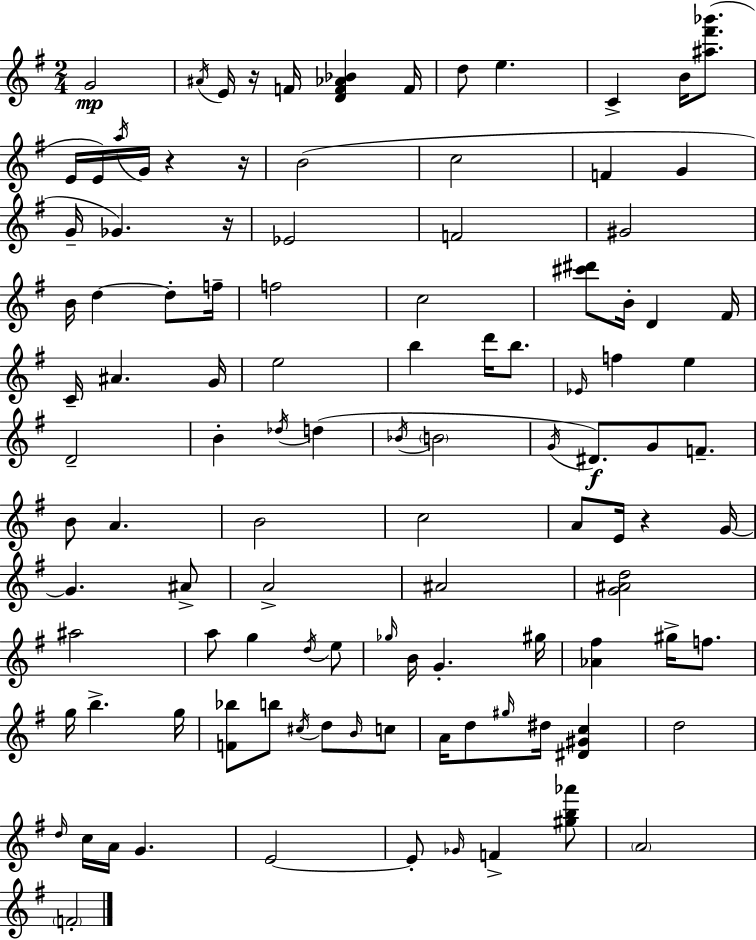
G4/h {A#4/s} E4/s R/s F4/s [D4,F4,Ab4,Bb4]/q F4/s D5/e E5/q. C4/q B4/s [A#5,F#6,Bb6]/e. E4/s E4/s {A5/s} G4/s R/q R/s B4/h C5/h F4/q G4/q G4/s Gb4/q. R/s Eb4/h F4/h G#4/h B4/s D5/q D5/e F5/s F5/h C5/h [C#6,D#6]/e B4/s D4/q F#4/s C4/s A#4/q. G4/s E5/h B5/q D6/s B5/e. {Eb4/s} F5/q E5/q D4/h B4/q {Db5/s} D5/q {Bb4/s} B4/h {G4/s} D#4/e. G4/e F4/e. B4/e A4/q. B4/h C5/h A4/e E4/s R/q G4/s G4/q. A#4/e A4/h A#4/h [G4,A#4,D5]/h A#5/h A5/e G5/q {D5/s} E5/e {Gb5/s} B4/s G4/q. G#5/s [Ab4,F#5]/q G#5/s F5/e. G5/s B5/q. G5/s [F4,Bb5]/e B5/e {C#5/s} D5/e {B4/s} C5/e A4/s D5/e {G#5/s} D#5/s [D#4,G#4,C5]/q D5/h {D5/s} C5/s A4/s G4/q. E4/h E4/e {Gb4/s} F4/q [G#5,B5,Ab6]/e A4/h F4/h